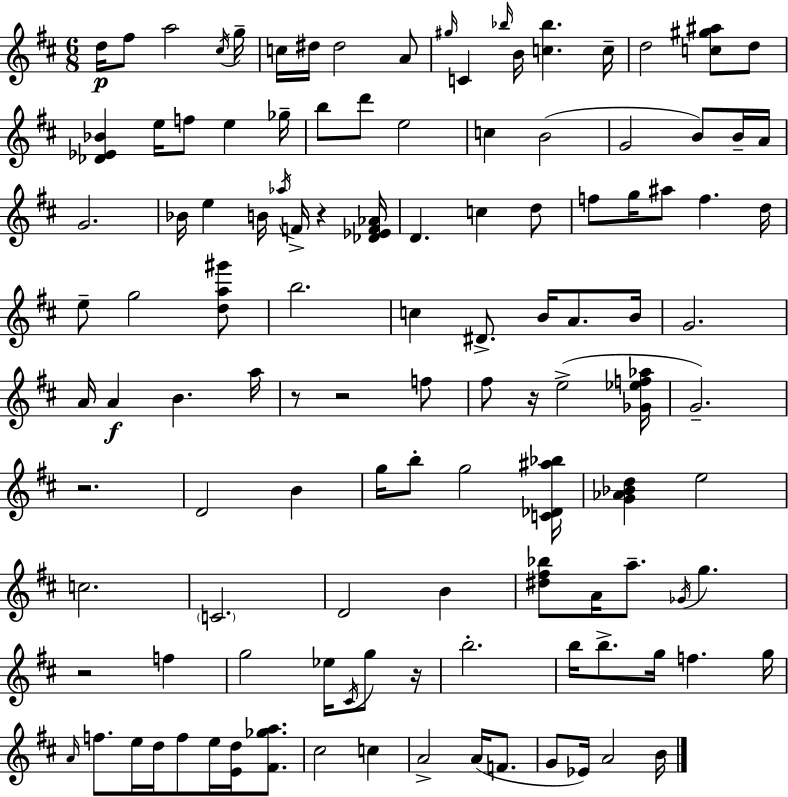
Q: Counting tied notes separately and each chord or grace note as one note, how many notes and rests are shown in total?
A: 118